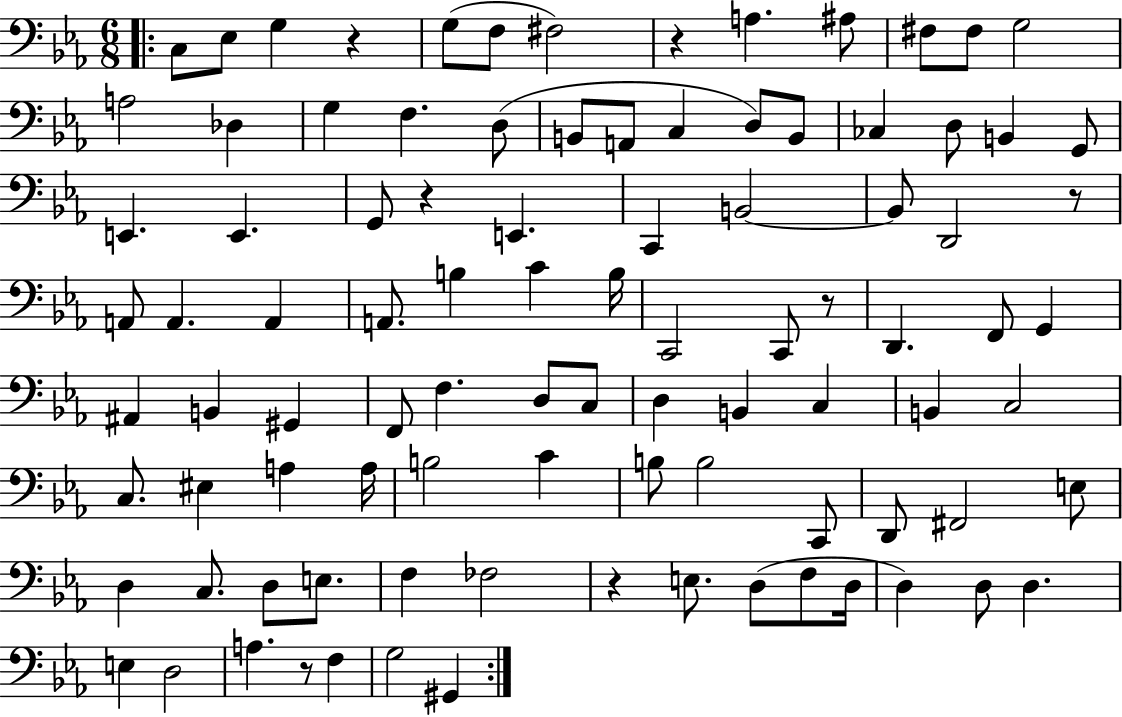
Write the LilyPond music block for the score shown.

{
  \clef bass
  \numericTimeSignature
  \time 6/8
  \key ees \major
  \repeat volta 2 { \bar ".|:" c8 ees8 g4 r4 | g8( f8 fis2) | r4 a4. ais8 | fis8 fis8 g2 | \break a2 des4 | g4 f4. d8( | b,8 a,8 c4 d8) b,8 | ces4 d8 b,4 g,8 | \break e,4. e,4. | g,8 r4 e,4. | c,4 b,2~ | b,8 d,2 r8 | \break a,8 a,4. a,4 | a,8. b4 c'4 b16 | c,2 c,8 r8 | d,4. f,8 g,4 | \break ais,4 b,4 gis,4 | f,8 f4. d8 c8 | d4 b,4 c4 | b,4 c2 | \break c8. eis4 a4 a16 | b2 c'4 | b8 b2 c,8 | d,8 fis,2 e8 | \break d4 c8. d8 e8. | f4 fes2 | r4 e8. d8( f8 d16 | d4) d8 d4. | \break e4 d2 | a4. r8 f4 | g2 gis,4 | }
}